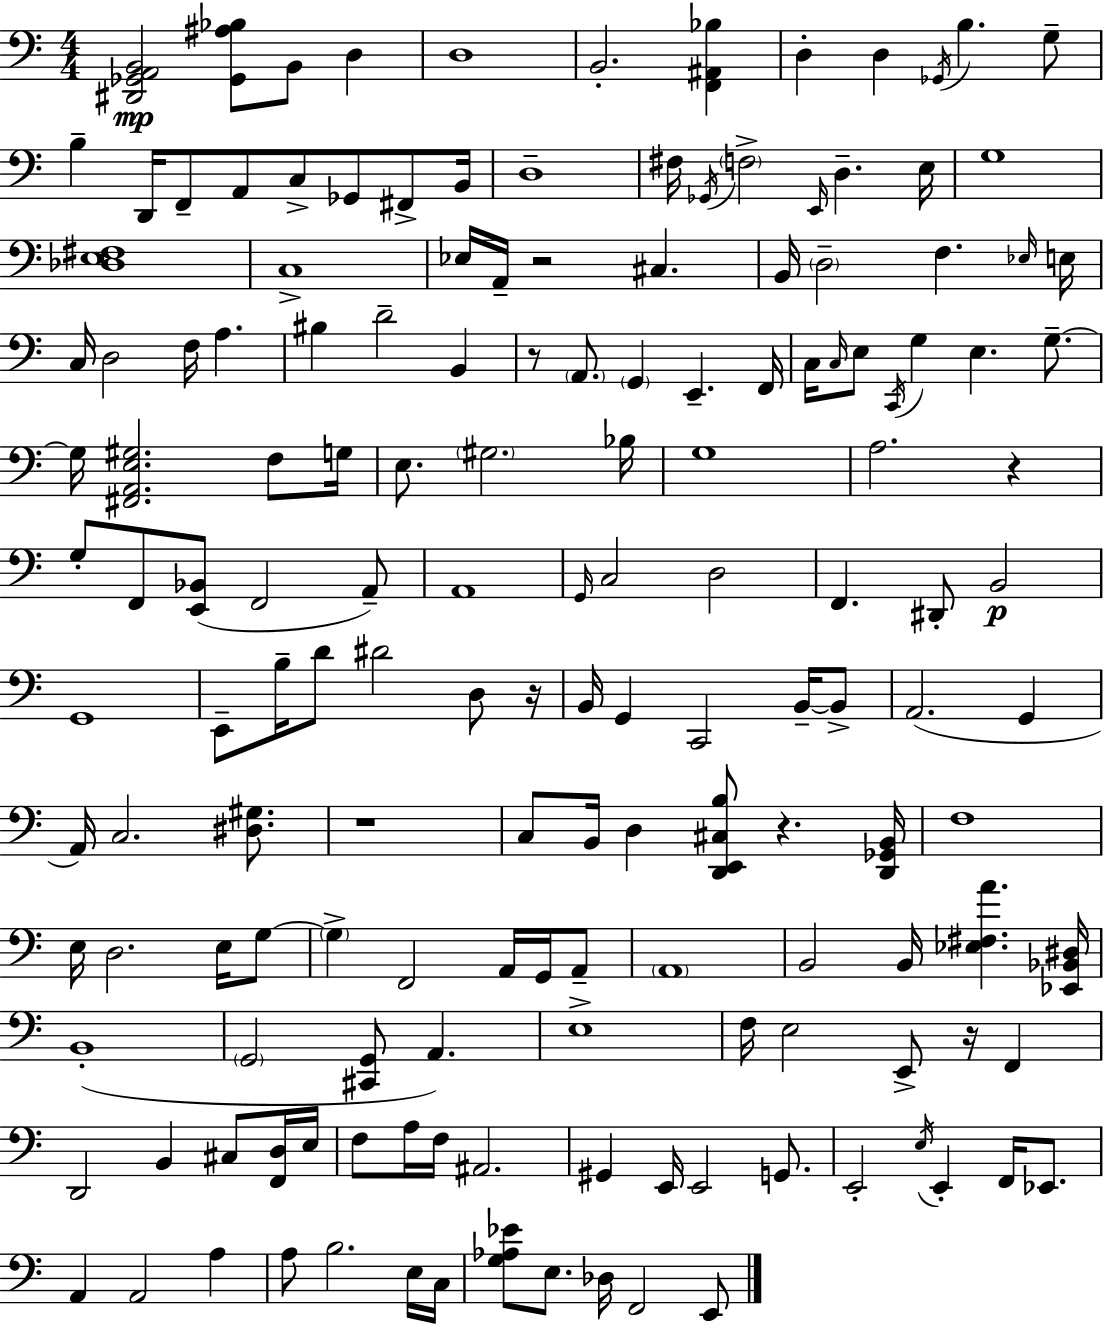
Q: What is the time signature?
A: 4/4